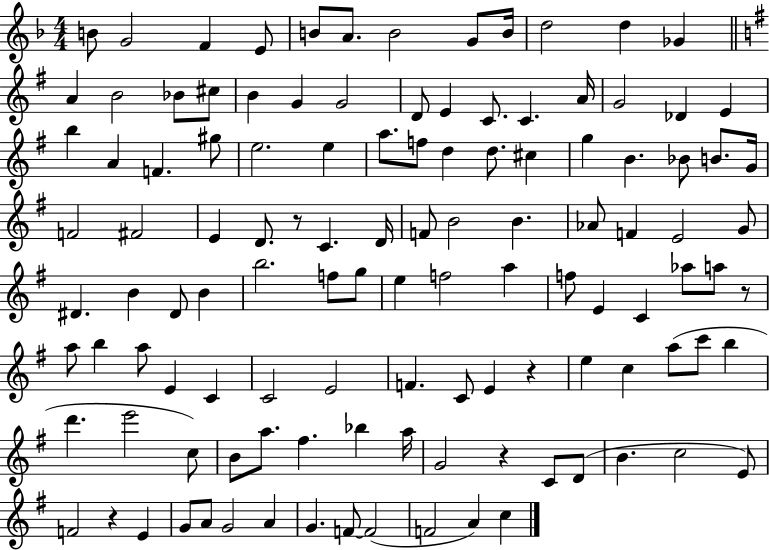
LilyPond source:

{
  \clef treble
  \numericTimeSignature
  \time 4/4
  \key f \major
  b'8 g'2 f'4 e'8 | b'8 a'8. b'2 g'8 b'16 | d''2 d''4 ges'4 | \bar "||" \break \key e \minor a'4 b'2 bes'8 cis''8 | b'4 g'4 g'2 | d'8 e'4 c'8. c'4. a'16 | g'2 des'4 e'4 | \break b''4 a'4 f'4. gis''8 | e''2. e''4 | a''8. f''8 d''4 d''8. cis''4 | g''4 b'4. bes'8 b'8. g'16 | \break f'2 fis'2 | e'4 d'8. r8 c'4. d'16 | f'8 b'2 b'4. | aes'8 f'4 e'2 g'8 | \break dis'4. b'4 dis'8 b'4 | b''2. f''8 g''8 | e''4 f''2 a''4 | f''8 e'4 c'4 aes''8 a''8 r8 | \break a''8 b''4 a''8 e'4 c'4 | c'2 e'2 | f'4. c'8 e'4 r4 | e''4 c''4 a''8( c'''8 b''4 | \break d'''4. e'''2 c''8) | b'8 a''8. fis''4. bes''4 a''16 | g'2 r4 c'8 d'8( | b'4. c''2 e'8) | \break f'2 r4 e'4 | g'8 a'8 g'2 a'4 | g'4. f'8~ f'2( | f'2 a'4) c''4 | \break \bar "|."
}